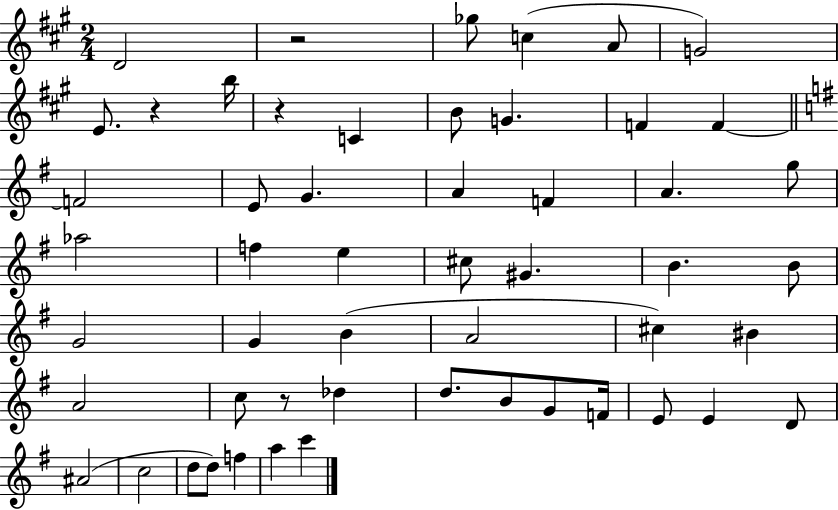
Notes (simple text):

D4/h R/h Gb5/e C5/q A4/e G4/h E4/e. R/q B5/s R/q C4/q B4/e G4/q. F4/q F4/q F4/h E4/e G4/q. A4/q F4/q A4/q. G5/e Ab5/h F5/q E5/q C#5/e G#4/q. B4/q. B4/e G4/h G4/q B4/q A4/h C#5/q B#4/q A4/h C5/e R/e Db5/q D5/e. B4/e G4/e F4/s E4/e E4/q D4/e A#4/h C5/h D5/e D5/e F5/q A5/q C6/q